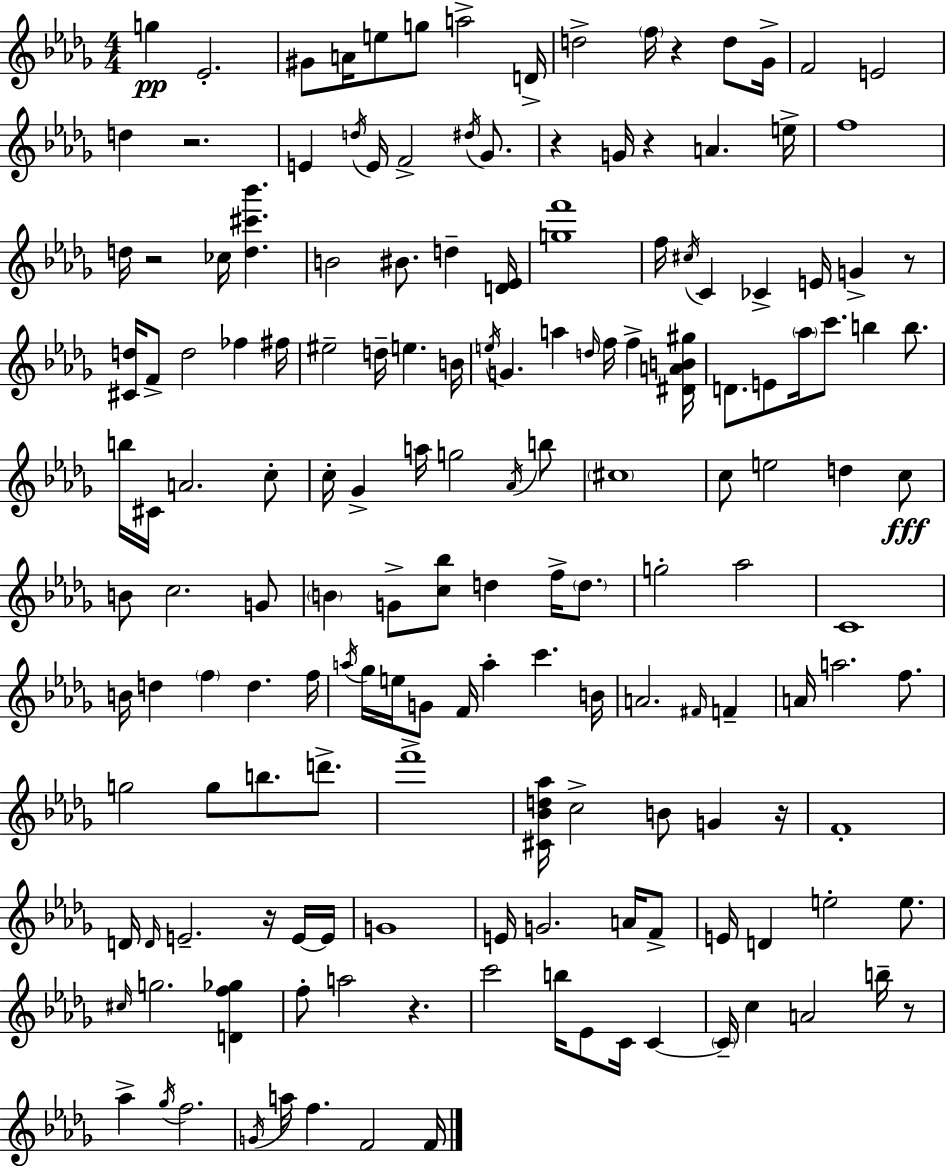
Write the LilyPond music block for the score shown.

{
  \clef treble
  \numericTimeSignature
  \time 4/4
  \key bes \minor
  g''4\pp ees'2.-. | gis'8 a'16 e''8 g''8 a''2-> d'16-> | d''2-> \parenthesize f''16 r4 d''8 ges'16-> | f'2 e'2 | \break d''4 r2. | e'4 \acciaccatura { d''16 } e'16 f'2-> \acciaccatura { dis''16 } ges'8. | r4 g'16 r4 a'4. e''16-> | f''1 | \break d''16 r2 ces''16 <d'' cis''' bes'''>4. | b'2 bis'8. d''4-- <d' ees'>16 | <g'' f'''>1 | f''16 \acciaccatura { cis''16 } c'4 ces'4-> e'16 g'4-> r8 | \break <cis' d''>16 f'8-> d''2 fes''4 fis''16 | eis''2-- d''16-- e''4. b'16 | \acciaccatura { e''16 } g'4. a''4 \grace { d''16 } f''16 f''4-> <dis' a' b' gis''>16 | d'8. e'8 \parenthesize aes''16 c'''8. b''4 b''8. | \break b''16 cis'16 a'2. c''8-. | c''16-. ges'4-> a''16 g''2 \acciaccatura { aes'16 } b''8 | \parenthesize cis''1 | c''8 e''2 d''4 c''8\fff | \break b'8 c''2. g'8 | \parenthesize b'4 g'8-> <c'' bes''>8 d''4 f''16-> \parenthesize d''8. | g''2-. aes''2 | c'1 | \break b'16 d''4 \parenthesize f''4 d''4. f''16 | \acciaccatura { a''16 } ges''16 e''16 g'8 f'16 a''4-. c'''4. b'16 | a'2. \grace { fis'16 } f'4-- | a'16 a''2. f''8. | \break g''2 g''8 b''8. d'''8.-> | f'''1-> | <cis' bes' d'' aes''>16 c''2-> b'8 g'4 r16 | f'1-. | \break d'16 \grace { d'16 } e'2.-- r16 e'16~ e'16 | g'1 | e'16 g'2. a'16 f'8-> | e'16 d'4 e''2-. e''8. | \break \grace { cis''16 } g''2. <d' f'' ges''>4 | f''8-. a''2 r4. | c'''2 b''16 ees'8 c'16 c'4~ | \parenthesize c'16-- c''4 a'2 b''16-- r8 | \break aes''4-> \acciaccatura { ges''16 } f''2. | \acciaccatura { g'16 } a''16 f''4. f'2 f'16 | \bar "|."
}